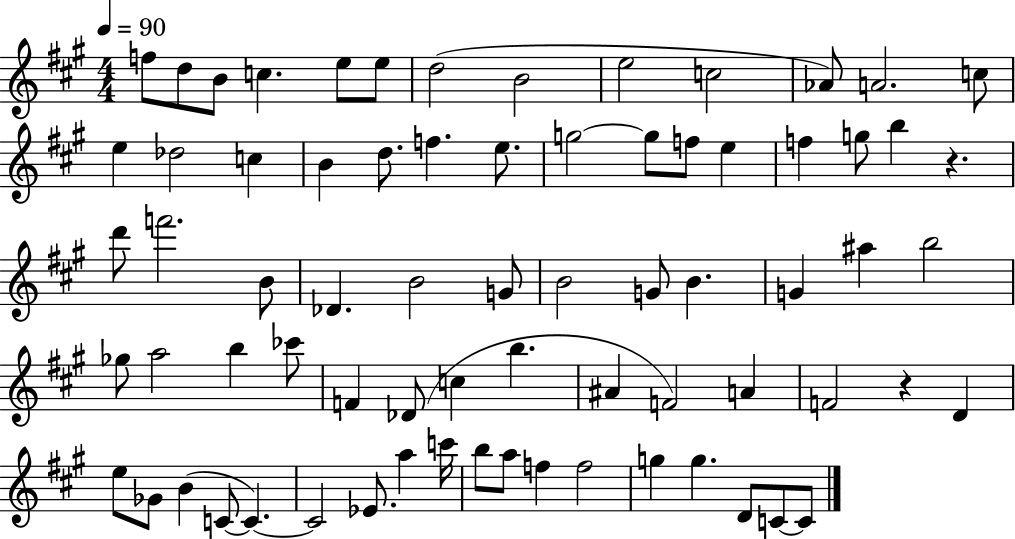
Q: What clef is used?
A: treble